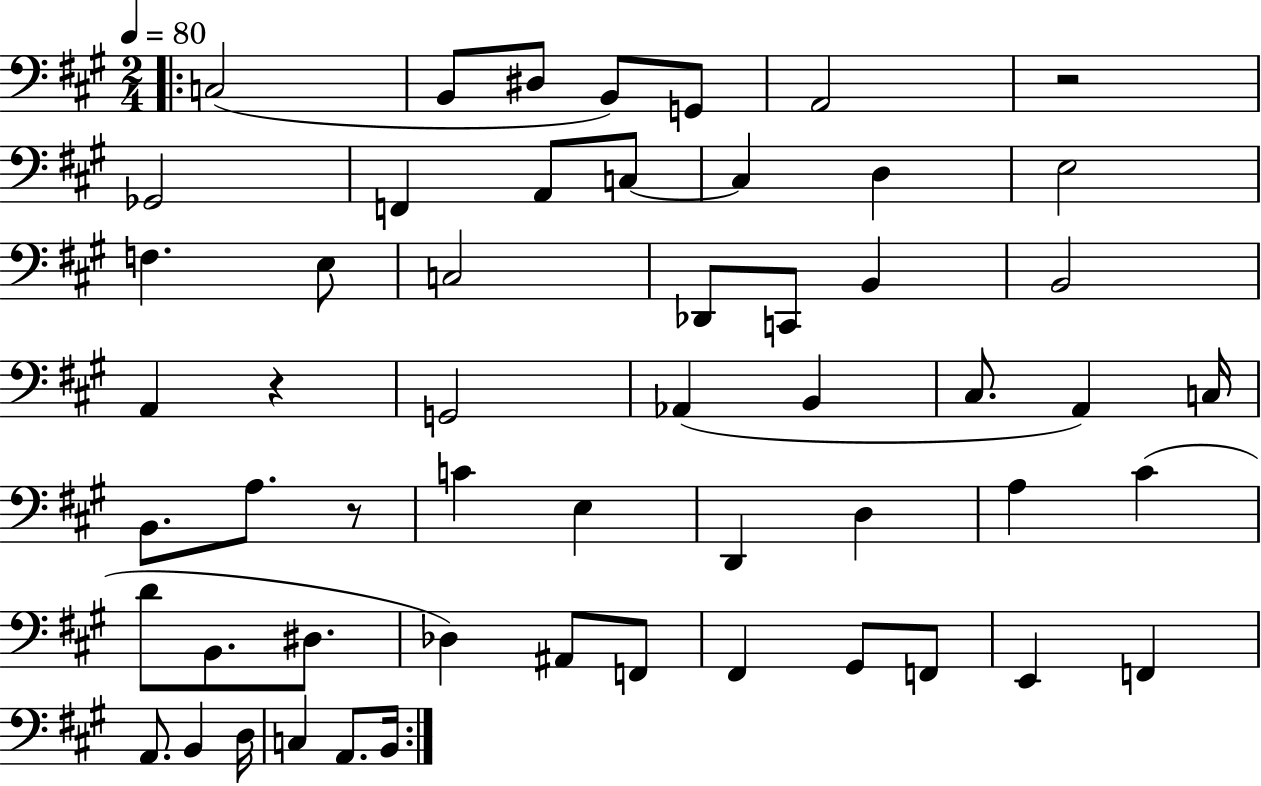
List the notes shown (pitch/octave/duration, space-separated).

C3/h B2/e D#3/e B2/e G2/e A2/h R/h Gb2/h F2/q A2/e C3/e C3/q D3/q E3/h F3/q. E3/e C3/h Db2/e C2/e B2/q B2/h A2/q R/q G2/h Ab2/q B2/q C#3/e. A2/q C3/s B2/e. A3/e. R/e C4/q E3/q D2/q D3/q A3/q C#4/q D4/e B2/e. D#3/e. Db3/q A#2/e F2/e F#2/q G#2/e F2/e E2/q F2/q A2/e. B2/q D3/s C3/q A2/e. B2/s